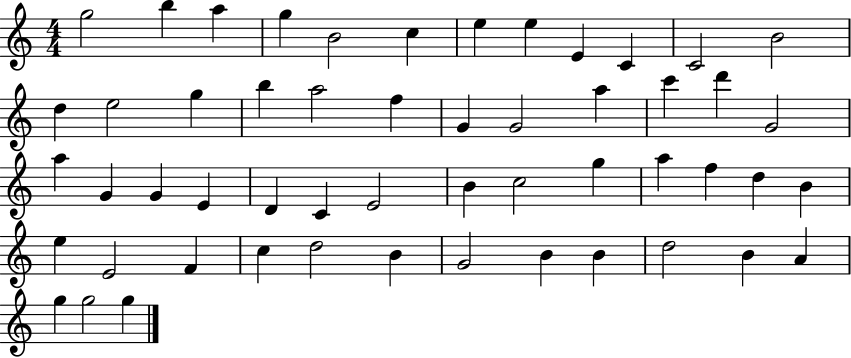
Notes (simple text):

G5/h B5/q A5/q G5/q B4/h C5/q E5/q E5/q E4/q C4/q C4/h B4/h D5/q E5/h G5/q B5/q A5/h F5/q G4/q G4/h A5/q C6/q D6/q G4/h A5/q G4/q G4/q E4/q D4/q C4/q E4/h B4/q C5/h G5/q A5/q F5/q D5/q B4/q E5/q E4/h F4/q C5/q D5/h B4/q G4/h B4/q B4/q D5/h B4/q A4/q G5/q G5/h G5/q